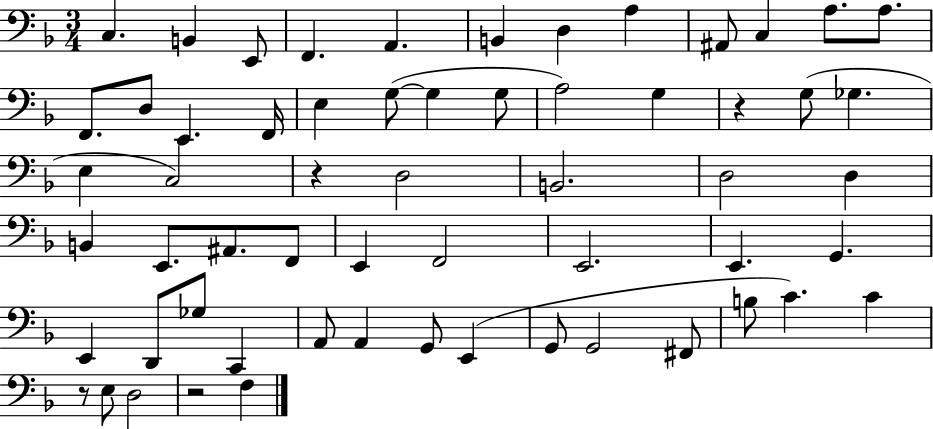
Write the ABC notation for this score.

X:1
T:
M:3/4
L:1/8
K:F clef=bass
C,3 =B,,2 E,, | F,,3 A,,3 | =B,,2 D,2 A,2 | ^A,, C,2 =A,3/2 =A,3/2 |
F,,3/2 D, E,,3 F,,/2 | E,2 (G,- G,2 G, | A,4) G,2 | z2 (G, _G,3 |
E,2 C,4) | z2 D,4 | =B,,6 | D,4 D,2 |
=B,,2 E,,3/2 ^A,,3/2 F,, | E,,2 F,,4 | E,,6 | E,,3 G,,3 |
E,,2 D,, _G, C,,2 | A,, A,,2 G,, (E,,2 | G,, G,,4 ^F,, | =B, C3) C2 |
z E, D,4 | z4 F,2 |]